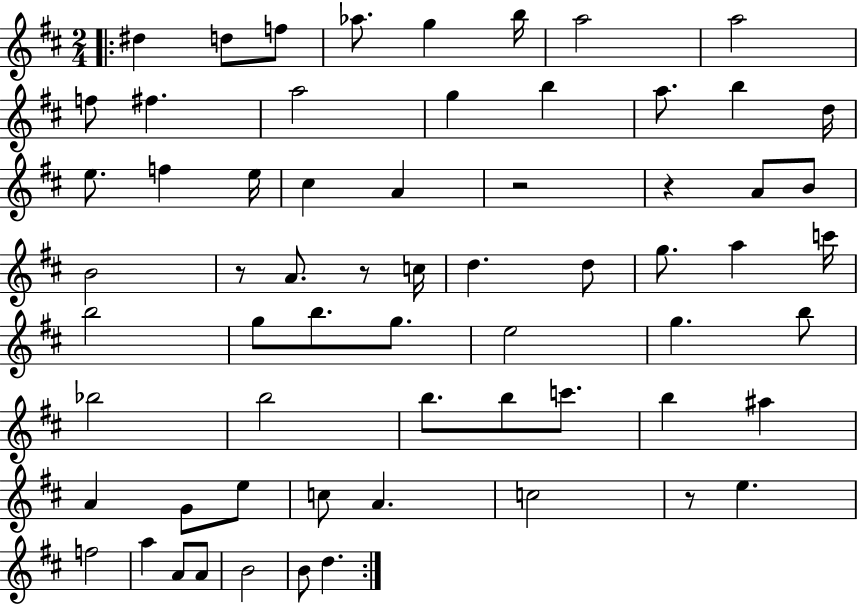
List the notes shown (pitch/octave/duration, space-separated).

D#5/q D5/e F5/e Ab5/e. G5/q B5/s A5/h A5/h F5/e F#5/q. A5/h G5/q B5/q A5/e. B5/q D5/s E5/e. F5/q E5/s C#5/q A4/q R/h R/q A4/e B4/e B4/h R/e A4/e. R/e C5/s D5/q. D5/e G5/e. A5/q C6/s B5/h G5/e B5/e. G5/e. E5/h G5/q. B5/e Bb5/h B5/h B5/e. B5/e C6/e. B5/q A#5/q A4/q G4/e E5/e C5/e A4/q. C5/h R/e E5/q. F5/h A5/q A4/e A4/e B4/h B4/e D5/q.